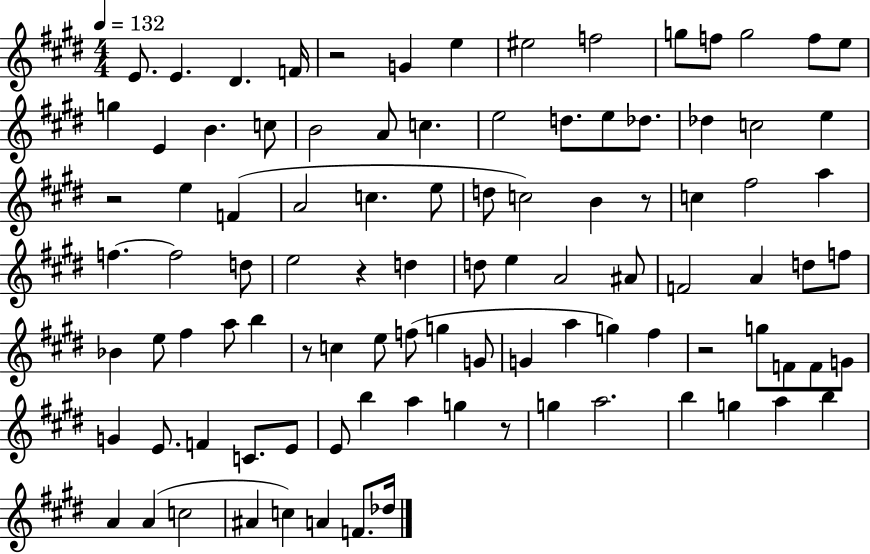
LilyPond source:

{
  \clef treble
  \numericTimeSignature
  \time 4/4
  \key e \major
  \tempo 4 = 132
  e'8. e'4. dis'4. f'16 | r2 g'4 e''4 | eis''2 f''2 | g''8 f''8 g''2 f''8 e''8 | \break g''4 e'4 b'4. c''8 | b'2 a'8 c''4. | e''2 d''8. e''8 des''8. | des''4 c''2 e''4 | \break r2 e''4 f'4( | a'2 c''4. e''8 | d''8 c''2) b'4 r8 | c''4 fis''2 a''4 | \break f''4.~ f''2 d''8 | e''2 r4 d''4 | d''8 e''4 a'2 ais'8 | f'2 a'4 d''8 f''8 | \break bes'4 e''8 fis''4 a''8 b''4 | r8 c''4 e''8 f''8( g''4 g'8 | g'4 a''4 g''4) fis''4 | r2 g''8 f'8 f'8 g'8 | \break g'4 e'8. f'4 c'8. e'8 | e'8 b''4 a''4 g''4 r8 | g''4 a''2. | b''4 g''4 a''4 b''4 | \break a'4 a'4( c''2 | ais'4 c''4) a'4 f'8. des''16 | \bar "|."
}